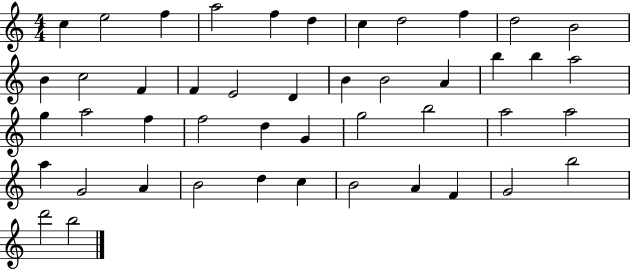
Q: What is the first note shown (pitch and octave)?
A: C5